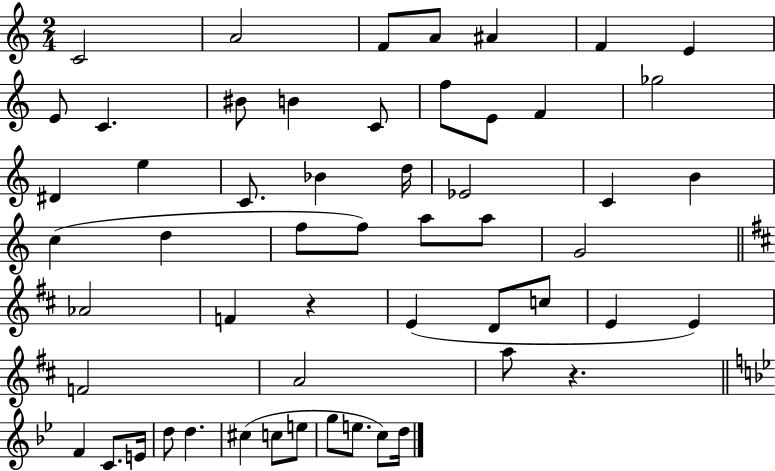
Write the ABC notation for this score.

X:1
T:
M:2/4
L:1/8
K:C
C4 | A4 | F A ^A2 | F2 E2 |
E C3 | ^B =B2 C | f E F2 | _g4 |
^D2 e2 | C3/2 _B2 d/2 | _E4 | C2 B2 |
(c2 d2 | f f) a a | G4 ||
K:Bm
_A4 | =F2 z2 | (E2 D =c | E2 E2) |
=F4 | A4 | a z3 ||
K:Bb
F2 C3/2 =E/2 | d d3 | (^c2 =c =e | g =e3/2 c) d/2 |]